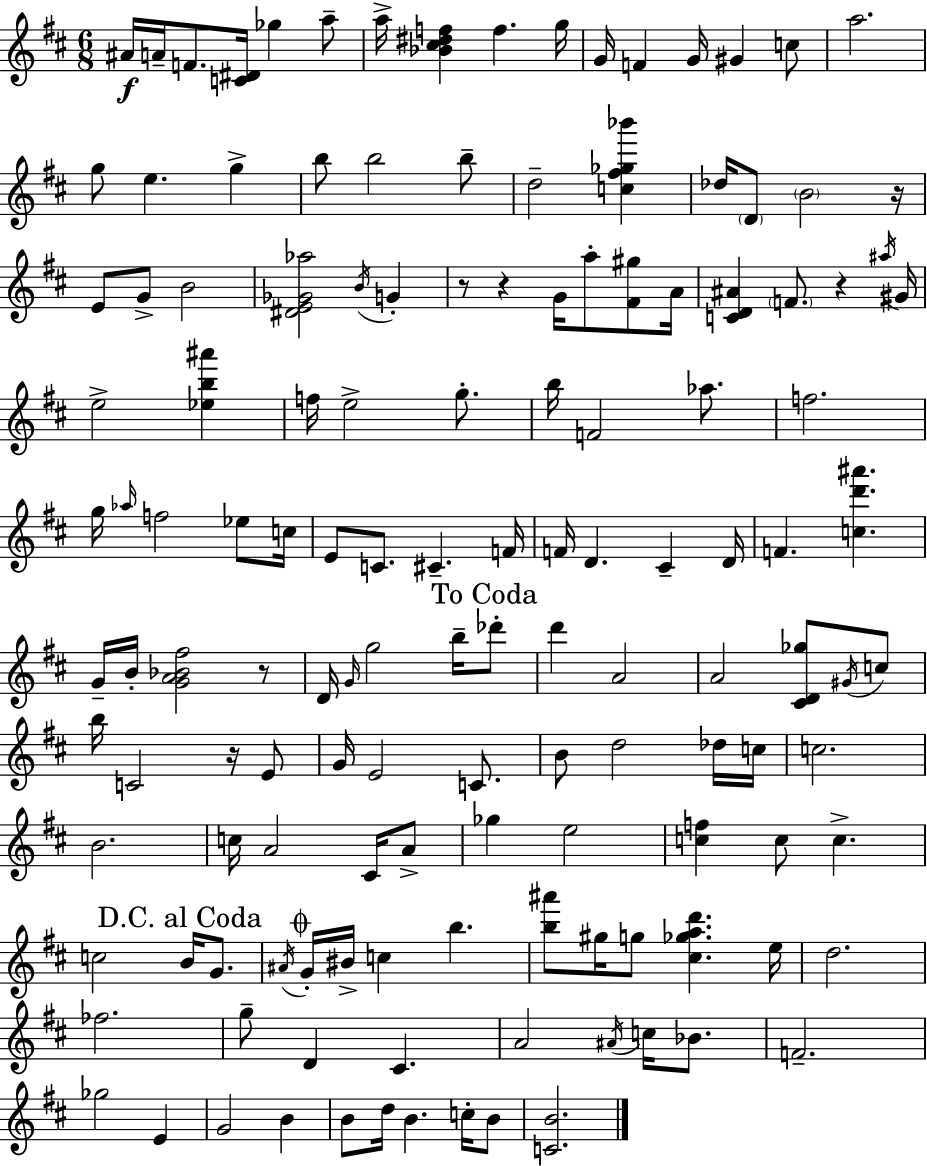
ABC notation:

X:1
T:
M:6/8
L:1/8
K:D
!f!^A/2 !tenuto!=A/2 =F3/2 [=C^D]/2 _g2 !tenuto!=a | !accent!a/2 [_Bc^d=f]2 =f3 g/2 | G/2 =F2 G/2 ^G2 =c | a6 |
g e3 !accent!g2 | b b4 !tenuto!b | !tenuto!d4 [=cf_g_b']2 | _d/2 =D B4 z/2 |
E !accent!G B4 | [^DE_G_a]4 {/B/2} .=G2 | z z2 G/2 .a [F^g] A/2 | [=CD^A]2 =F3/2 z2 {/^a/2} ^G/2 |
!accent!e4 [_eb^a']2 | =f/2 !accent!e4 .g3/2 | b/2 =F4 _a3/2 | =f6 |
g/2 {_a/2} =f4 _e =c/2 | E =C3/2 !tenuto!^C3 =F/2 | =F/2 D3 !tenuto!C2 D/2 | =F3 [=cd'^a']3 |
!tenuto!G/2 .B/2 [GA_Bf]4 z | D/2 {G/2} g4 !tenuto!b/2 ._d' "^To Coda"| d'2 A4 | A4 [CD_g] {/^G/2} =c |
b/2 =C4 z/2 E | G/2 E4 =C3/2 | B d4 _d/2 =c/2 | =c6 |
B6 | =c/2 A4 ^C/2 !accent!A | _g2 e4 | [=c=f]2 =c !accent!=c3 |
=c4 B/2 G3/2 "^D.C. al Coda"| {/^A/2} !coda!.G/2 !accent!^B/2 =c2 =b3 | [b^a'] ^g/2 =g [c_g=ad']3 e/2 | d6 |
_f6 | !tenuto!g D2 C3 | A4 {/^A/2} =c/2 _B3/2 | !tenuto!=F6 |
_g4 E2 | G4 B2 | B d/2 B3 .=c/2 B | [=CB]6 |]